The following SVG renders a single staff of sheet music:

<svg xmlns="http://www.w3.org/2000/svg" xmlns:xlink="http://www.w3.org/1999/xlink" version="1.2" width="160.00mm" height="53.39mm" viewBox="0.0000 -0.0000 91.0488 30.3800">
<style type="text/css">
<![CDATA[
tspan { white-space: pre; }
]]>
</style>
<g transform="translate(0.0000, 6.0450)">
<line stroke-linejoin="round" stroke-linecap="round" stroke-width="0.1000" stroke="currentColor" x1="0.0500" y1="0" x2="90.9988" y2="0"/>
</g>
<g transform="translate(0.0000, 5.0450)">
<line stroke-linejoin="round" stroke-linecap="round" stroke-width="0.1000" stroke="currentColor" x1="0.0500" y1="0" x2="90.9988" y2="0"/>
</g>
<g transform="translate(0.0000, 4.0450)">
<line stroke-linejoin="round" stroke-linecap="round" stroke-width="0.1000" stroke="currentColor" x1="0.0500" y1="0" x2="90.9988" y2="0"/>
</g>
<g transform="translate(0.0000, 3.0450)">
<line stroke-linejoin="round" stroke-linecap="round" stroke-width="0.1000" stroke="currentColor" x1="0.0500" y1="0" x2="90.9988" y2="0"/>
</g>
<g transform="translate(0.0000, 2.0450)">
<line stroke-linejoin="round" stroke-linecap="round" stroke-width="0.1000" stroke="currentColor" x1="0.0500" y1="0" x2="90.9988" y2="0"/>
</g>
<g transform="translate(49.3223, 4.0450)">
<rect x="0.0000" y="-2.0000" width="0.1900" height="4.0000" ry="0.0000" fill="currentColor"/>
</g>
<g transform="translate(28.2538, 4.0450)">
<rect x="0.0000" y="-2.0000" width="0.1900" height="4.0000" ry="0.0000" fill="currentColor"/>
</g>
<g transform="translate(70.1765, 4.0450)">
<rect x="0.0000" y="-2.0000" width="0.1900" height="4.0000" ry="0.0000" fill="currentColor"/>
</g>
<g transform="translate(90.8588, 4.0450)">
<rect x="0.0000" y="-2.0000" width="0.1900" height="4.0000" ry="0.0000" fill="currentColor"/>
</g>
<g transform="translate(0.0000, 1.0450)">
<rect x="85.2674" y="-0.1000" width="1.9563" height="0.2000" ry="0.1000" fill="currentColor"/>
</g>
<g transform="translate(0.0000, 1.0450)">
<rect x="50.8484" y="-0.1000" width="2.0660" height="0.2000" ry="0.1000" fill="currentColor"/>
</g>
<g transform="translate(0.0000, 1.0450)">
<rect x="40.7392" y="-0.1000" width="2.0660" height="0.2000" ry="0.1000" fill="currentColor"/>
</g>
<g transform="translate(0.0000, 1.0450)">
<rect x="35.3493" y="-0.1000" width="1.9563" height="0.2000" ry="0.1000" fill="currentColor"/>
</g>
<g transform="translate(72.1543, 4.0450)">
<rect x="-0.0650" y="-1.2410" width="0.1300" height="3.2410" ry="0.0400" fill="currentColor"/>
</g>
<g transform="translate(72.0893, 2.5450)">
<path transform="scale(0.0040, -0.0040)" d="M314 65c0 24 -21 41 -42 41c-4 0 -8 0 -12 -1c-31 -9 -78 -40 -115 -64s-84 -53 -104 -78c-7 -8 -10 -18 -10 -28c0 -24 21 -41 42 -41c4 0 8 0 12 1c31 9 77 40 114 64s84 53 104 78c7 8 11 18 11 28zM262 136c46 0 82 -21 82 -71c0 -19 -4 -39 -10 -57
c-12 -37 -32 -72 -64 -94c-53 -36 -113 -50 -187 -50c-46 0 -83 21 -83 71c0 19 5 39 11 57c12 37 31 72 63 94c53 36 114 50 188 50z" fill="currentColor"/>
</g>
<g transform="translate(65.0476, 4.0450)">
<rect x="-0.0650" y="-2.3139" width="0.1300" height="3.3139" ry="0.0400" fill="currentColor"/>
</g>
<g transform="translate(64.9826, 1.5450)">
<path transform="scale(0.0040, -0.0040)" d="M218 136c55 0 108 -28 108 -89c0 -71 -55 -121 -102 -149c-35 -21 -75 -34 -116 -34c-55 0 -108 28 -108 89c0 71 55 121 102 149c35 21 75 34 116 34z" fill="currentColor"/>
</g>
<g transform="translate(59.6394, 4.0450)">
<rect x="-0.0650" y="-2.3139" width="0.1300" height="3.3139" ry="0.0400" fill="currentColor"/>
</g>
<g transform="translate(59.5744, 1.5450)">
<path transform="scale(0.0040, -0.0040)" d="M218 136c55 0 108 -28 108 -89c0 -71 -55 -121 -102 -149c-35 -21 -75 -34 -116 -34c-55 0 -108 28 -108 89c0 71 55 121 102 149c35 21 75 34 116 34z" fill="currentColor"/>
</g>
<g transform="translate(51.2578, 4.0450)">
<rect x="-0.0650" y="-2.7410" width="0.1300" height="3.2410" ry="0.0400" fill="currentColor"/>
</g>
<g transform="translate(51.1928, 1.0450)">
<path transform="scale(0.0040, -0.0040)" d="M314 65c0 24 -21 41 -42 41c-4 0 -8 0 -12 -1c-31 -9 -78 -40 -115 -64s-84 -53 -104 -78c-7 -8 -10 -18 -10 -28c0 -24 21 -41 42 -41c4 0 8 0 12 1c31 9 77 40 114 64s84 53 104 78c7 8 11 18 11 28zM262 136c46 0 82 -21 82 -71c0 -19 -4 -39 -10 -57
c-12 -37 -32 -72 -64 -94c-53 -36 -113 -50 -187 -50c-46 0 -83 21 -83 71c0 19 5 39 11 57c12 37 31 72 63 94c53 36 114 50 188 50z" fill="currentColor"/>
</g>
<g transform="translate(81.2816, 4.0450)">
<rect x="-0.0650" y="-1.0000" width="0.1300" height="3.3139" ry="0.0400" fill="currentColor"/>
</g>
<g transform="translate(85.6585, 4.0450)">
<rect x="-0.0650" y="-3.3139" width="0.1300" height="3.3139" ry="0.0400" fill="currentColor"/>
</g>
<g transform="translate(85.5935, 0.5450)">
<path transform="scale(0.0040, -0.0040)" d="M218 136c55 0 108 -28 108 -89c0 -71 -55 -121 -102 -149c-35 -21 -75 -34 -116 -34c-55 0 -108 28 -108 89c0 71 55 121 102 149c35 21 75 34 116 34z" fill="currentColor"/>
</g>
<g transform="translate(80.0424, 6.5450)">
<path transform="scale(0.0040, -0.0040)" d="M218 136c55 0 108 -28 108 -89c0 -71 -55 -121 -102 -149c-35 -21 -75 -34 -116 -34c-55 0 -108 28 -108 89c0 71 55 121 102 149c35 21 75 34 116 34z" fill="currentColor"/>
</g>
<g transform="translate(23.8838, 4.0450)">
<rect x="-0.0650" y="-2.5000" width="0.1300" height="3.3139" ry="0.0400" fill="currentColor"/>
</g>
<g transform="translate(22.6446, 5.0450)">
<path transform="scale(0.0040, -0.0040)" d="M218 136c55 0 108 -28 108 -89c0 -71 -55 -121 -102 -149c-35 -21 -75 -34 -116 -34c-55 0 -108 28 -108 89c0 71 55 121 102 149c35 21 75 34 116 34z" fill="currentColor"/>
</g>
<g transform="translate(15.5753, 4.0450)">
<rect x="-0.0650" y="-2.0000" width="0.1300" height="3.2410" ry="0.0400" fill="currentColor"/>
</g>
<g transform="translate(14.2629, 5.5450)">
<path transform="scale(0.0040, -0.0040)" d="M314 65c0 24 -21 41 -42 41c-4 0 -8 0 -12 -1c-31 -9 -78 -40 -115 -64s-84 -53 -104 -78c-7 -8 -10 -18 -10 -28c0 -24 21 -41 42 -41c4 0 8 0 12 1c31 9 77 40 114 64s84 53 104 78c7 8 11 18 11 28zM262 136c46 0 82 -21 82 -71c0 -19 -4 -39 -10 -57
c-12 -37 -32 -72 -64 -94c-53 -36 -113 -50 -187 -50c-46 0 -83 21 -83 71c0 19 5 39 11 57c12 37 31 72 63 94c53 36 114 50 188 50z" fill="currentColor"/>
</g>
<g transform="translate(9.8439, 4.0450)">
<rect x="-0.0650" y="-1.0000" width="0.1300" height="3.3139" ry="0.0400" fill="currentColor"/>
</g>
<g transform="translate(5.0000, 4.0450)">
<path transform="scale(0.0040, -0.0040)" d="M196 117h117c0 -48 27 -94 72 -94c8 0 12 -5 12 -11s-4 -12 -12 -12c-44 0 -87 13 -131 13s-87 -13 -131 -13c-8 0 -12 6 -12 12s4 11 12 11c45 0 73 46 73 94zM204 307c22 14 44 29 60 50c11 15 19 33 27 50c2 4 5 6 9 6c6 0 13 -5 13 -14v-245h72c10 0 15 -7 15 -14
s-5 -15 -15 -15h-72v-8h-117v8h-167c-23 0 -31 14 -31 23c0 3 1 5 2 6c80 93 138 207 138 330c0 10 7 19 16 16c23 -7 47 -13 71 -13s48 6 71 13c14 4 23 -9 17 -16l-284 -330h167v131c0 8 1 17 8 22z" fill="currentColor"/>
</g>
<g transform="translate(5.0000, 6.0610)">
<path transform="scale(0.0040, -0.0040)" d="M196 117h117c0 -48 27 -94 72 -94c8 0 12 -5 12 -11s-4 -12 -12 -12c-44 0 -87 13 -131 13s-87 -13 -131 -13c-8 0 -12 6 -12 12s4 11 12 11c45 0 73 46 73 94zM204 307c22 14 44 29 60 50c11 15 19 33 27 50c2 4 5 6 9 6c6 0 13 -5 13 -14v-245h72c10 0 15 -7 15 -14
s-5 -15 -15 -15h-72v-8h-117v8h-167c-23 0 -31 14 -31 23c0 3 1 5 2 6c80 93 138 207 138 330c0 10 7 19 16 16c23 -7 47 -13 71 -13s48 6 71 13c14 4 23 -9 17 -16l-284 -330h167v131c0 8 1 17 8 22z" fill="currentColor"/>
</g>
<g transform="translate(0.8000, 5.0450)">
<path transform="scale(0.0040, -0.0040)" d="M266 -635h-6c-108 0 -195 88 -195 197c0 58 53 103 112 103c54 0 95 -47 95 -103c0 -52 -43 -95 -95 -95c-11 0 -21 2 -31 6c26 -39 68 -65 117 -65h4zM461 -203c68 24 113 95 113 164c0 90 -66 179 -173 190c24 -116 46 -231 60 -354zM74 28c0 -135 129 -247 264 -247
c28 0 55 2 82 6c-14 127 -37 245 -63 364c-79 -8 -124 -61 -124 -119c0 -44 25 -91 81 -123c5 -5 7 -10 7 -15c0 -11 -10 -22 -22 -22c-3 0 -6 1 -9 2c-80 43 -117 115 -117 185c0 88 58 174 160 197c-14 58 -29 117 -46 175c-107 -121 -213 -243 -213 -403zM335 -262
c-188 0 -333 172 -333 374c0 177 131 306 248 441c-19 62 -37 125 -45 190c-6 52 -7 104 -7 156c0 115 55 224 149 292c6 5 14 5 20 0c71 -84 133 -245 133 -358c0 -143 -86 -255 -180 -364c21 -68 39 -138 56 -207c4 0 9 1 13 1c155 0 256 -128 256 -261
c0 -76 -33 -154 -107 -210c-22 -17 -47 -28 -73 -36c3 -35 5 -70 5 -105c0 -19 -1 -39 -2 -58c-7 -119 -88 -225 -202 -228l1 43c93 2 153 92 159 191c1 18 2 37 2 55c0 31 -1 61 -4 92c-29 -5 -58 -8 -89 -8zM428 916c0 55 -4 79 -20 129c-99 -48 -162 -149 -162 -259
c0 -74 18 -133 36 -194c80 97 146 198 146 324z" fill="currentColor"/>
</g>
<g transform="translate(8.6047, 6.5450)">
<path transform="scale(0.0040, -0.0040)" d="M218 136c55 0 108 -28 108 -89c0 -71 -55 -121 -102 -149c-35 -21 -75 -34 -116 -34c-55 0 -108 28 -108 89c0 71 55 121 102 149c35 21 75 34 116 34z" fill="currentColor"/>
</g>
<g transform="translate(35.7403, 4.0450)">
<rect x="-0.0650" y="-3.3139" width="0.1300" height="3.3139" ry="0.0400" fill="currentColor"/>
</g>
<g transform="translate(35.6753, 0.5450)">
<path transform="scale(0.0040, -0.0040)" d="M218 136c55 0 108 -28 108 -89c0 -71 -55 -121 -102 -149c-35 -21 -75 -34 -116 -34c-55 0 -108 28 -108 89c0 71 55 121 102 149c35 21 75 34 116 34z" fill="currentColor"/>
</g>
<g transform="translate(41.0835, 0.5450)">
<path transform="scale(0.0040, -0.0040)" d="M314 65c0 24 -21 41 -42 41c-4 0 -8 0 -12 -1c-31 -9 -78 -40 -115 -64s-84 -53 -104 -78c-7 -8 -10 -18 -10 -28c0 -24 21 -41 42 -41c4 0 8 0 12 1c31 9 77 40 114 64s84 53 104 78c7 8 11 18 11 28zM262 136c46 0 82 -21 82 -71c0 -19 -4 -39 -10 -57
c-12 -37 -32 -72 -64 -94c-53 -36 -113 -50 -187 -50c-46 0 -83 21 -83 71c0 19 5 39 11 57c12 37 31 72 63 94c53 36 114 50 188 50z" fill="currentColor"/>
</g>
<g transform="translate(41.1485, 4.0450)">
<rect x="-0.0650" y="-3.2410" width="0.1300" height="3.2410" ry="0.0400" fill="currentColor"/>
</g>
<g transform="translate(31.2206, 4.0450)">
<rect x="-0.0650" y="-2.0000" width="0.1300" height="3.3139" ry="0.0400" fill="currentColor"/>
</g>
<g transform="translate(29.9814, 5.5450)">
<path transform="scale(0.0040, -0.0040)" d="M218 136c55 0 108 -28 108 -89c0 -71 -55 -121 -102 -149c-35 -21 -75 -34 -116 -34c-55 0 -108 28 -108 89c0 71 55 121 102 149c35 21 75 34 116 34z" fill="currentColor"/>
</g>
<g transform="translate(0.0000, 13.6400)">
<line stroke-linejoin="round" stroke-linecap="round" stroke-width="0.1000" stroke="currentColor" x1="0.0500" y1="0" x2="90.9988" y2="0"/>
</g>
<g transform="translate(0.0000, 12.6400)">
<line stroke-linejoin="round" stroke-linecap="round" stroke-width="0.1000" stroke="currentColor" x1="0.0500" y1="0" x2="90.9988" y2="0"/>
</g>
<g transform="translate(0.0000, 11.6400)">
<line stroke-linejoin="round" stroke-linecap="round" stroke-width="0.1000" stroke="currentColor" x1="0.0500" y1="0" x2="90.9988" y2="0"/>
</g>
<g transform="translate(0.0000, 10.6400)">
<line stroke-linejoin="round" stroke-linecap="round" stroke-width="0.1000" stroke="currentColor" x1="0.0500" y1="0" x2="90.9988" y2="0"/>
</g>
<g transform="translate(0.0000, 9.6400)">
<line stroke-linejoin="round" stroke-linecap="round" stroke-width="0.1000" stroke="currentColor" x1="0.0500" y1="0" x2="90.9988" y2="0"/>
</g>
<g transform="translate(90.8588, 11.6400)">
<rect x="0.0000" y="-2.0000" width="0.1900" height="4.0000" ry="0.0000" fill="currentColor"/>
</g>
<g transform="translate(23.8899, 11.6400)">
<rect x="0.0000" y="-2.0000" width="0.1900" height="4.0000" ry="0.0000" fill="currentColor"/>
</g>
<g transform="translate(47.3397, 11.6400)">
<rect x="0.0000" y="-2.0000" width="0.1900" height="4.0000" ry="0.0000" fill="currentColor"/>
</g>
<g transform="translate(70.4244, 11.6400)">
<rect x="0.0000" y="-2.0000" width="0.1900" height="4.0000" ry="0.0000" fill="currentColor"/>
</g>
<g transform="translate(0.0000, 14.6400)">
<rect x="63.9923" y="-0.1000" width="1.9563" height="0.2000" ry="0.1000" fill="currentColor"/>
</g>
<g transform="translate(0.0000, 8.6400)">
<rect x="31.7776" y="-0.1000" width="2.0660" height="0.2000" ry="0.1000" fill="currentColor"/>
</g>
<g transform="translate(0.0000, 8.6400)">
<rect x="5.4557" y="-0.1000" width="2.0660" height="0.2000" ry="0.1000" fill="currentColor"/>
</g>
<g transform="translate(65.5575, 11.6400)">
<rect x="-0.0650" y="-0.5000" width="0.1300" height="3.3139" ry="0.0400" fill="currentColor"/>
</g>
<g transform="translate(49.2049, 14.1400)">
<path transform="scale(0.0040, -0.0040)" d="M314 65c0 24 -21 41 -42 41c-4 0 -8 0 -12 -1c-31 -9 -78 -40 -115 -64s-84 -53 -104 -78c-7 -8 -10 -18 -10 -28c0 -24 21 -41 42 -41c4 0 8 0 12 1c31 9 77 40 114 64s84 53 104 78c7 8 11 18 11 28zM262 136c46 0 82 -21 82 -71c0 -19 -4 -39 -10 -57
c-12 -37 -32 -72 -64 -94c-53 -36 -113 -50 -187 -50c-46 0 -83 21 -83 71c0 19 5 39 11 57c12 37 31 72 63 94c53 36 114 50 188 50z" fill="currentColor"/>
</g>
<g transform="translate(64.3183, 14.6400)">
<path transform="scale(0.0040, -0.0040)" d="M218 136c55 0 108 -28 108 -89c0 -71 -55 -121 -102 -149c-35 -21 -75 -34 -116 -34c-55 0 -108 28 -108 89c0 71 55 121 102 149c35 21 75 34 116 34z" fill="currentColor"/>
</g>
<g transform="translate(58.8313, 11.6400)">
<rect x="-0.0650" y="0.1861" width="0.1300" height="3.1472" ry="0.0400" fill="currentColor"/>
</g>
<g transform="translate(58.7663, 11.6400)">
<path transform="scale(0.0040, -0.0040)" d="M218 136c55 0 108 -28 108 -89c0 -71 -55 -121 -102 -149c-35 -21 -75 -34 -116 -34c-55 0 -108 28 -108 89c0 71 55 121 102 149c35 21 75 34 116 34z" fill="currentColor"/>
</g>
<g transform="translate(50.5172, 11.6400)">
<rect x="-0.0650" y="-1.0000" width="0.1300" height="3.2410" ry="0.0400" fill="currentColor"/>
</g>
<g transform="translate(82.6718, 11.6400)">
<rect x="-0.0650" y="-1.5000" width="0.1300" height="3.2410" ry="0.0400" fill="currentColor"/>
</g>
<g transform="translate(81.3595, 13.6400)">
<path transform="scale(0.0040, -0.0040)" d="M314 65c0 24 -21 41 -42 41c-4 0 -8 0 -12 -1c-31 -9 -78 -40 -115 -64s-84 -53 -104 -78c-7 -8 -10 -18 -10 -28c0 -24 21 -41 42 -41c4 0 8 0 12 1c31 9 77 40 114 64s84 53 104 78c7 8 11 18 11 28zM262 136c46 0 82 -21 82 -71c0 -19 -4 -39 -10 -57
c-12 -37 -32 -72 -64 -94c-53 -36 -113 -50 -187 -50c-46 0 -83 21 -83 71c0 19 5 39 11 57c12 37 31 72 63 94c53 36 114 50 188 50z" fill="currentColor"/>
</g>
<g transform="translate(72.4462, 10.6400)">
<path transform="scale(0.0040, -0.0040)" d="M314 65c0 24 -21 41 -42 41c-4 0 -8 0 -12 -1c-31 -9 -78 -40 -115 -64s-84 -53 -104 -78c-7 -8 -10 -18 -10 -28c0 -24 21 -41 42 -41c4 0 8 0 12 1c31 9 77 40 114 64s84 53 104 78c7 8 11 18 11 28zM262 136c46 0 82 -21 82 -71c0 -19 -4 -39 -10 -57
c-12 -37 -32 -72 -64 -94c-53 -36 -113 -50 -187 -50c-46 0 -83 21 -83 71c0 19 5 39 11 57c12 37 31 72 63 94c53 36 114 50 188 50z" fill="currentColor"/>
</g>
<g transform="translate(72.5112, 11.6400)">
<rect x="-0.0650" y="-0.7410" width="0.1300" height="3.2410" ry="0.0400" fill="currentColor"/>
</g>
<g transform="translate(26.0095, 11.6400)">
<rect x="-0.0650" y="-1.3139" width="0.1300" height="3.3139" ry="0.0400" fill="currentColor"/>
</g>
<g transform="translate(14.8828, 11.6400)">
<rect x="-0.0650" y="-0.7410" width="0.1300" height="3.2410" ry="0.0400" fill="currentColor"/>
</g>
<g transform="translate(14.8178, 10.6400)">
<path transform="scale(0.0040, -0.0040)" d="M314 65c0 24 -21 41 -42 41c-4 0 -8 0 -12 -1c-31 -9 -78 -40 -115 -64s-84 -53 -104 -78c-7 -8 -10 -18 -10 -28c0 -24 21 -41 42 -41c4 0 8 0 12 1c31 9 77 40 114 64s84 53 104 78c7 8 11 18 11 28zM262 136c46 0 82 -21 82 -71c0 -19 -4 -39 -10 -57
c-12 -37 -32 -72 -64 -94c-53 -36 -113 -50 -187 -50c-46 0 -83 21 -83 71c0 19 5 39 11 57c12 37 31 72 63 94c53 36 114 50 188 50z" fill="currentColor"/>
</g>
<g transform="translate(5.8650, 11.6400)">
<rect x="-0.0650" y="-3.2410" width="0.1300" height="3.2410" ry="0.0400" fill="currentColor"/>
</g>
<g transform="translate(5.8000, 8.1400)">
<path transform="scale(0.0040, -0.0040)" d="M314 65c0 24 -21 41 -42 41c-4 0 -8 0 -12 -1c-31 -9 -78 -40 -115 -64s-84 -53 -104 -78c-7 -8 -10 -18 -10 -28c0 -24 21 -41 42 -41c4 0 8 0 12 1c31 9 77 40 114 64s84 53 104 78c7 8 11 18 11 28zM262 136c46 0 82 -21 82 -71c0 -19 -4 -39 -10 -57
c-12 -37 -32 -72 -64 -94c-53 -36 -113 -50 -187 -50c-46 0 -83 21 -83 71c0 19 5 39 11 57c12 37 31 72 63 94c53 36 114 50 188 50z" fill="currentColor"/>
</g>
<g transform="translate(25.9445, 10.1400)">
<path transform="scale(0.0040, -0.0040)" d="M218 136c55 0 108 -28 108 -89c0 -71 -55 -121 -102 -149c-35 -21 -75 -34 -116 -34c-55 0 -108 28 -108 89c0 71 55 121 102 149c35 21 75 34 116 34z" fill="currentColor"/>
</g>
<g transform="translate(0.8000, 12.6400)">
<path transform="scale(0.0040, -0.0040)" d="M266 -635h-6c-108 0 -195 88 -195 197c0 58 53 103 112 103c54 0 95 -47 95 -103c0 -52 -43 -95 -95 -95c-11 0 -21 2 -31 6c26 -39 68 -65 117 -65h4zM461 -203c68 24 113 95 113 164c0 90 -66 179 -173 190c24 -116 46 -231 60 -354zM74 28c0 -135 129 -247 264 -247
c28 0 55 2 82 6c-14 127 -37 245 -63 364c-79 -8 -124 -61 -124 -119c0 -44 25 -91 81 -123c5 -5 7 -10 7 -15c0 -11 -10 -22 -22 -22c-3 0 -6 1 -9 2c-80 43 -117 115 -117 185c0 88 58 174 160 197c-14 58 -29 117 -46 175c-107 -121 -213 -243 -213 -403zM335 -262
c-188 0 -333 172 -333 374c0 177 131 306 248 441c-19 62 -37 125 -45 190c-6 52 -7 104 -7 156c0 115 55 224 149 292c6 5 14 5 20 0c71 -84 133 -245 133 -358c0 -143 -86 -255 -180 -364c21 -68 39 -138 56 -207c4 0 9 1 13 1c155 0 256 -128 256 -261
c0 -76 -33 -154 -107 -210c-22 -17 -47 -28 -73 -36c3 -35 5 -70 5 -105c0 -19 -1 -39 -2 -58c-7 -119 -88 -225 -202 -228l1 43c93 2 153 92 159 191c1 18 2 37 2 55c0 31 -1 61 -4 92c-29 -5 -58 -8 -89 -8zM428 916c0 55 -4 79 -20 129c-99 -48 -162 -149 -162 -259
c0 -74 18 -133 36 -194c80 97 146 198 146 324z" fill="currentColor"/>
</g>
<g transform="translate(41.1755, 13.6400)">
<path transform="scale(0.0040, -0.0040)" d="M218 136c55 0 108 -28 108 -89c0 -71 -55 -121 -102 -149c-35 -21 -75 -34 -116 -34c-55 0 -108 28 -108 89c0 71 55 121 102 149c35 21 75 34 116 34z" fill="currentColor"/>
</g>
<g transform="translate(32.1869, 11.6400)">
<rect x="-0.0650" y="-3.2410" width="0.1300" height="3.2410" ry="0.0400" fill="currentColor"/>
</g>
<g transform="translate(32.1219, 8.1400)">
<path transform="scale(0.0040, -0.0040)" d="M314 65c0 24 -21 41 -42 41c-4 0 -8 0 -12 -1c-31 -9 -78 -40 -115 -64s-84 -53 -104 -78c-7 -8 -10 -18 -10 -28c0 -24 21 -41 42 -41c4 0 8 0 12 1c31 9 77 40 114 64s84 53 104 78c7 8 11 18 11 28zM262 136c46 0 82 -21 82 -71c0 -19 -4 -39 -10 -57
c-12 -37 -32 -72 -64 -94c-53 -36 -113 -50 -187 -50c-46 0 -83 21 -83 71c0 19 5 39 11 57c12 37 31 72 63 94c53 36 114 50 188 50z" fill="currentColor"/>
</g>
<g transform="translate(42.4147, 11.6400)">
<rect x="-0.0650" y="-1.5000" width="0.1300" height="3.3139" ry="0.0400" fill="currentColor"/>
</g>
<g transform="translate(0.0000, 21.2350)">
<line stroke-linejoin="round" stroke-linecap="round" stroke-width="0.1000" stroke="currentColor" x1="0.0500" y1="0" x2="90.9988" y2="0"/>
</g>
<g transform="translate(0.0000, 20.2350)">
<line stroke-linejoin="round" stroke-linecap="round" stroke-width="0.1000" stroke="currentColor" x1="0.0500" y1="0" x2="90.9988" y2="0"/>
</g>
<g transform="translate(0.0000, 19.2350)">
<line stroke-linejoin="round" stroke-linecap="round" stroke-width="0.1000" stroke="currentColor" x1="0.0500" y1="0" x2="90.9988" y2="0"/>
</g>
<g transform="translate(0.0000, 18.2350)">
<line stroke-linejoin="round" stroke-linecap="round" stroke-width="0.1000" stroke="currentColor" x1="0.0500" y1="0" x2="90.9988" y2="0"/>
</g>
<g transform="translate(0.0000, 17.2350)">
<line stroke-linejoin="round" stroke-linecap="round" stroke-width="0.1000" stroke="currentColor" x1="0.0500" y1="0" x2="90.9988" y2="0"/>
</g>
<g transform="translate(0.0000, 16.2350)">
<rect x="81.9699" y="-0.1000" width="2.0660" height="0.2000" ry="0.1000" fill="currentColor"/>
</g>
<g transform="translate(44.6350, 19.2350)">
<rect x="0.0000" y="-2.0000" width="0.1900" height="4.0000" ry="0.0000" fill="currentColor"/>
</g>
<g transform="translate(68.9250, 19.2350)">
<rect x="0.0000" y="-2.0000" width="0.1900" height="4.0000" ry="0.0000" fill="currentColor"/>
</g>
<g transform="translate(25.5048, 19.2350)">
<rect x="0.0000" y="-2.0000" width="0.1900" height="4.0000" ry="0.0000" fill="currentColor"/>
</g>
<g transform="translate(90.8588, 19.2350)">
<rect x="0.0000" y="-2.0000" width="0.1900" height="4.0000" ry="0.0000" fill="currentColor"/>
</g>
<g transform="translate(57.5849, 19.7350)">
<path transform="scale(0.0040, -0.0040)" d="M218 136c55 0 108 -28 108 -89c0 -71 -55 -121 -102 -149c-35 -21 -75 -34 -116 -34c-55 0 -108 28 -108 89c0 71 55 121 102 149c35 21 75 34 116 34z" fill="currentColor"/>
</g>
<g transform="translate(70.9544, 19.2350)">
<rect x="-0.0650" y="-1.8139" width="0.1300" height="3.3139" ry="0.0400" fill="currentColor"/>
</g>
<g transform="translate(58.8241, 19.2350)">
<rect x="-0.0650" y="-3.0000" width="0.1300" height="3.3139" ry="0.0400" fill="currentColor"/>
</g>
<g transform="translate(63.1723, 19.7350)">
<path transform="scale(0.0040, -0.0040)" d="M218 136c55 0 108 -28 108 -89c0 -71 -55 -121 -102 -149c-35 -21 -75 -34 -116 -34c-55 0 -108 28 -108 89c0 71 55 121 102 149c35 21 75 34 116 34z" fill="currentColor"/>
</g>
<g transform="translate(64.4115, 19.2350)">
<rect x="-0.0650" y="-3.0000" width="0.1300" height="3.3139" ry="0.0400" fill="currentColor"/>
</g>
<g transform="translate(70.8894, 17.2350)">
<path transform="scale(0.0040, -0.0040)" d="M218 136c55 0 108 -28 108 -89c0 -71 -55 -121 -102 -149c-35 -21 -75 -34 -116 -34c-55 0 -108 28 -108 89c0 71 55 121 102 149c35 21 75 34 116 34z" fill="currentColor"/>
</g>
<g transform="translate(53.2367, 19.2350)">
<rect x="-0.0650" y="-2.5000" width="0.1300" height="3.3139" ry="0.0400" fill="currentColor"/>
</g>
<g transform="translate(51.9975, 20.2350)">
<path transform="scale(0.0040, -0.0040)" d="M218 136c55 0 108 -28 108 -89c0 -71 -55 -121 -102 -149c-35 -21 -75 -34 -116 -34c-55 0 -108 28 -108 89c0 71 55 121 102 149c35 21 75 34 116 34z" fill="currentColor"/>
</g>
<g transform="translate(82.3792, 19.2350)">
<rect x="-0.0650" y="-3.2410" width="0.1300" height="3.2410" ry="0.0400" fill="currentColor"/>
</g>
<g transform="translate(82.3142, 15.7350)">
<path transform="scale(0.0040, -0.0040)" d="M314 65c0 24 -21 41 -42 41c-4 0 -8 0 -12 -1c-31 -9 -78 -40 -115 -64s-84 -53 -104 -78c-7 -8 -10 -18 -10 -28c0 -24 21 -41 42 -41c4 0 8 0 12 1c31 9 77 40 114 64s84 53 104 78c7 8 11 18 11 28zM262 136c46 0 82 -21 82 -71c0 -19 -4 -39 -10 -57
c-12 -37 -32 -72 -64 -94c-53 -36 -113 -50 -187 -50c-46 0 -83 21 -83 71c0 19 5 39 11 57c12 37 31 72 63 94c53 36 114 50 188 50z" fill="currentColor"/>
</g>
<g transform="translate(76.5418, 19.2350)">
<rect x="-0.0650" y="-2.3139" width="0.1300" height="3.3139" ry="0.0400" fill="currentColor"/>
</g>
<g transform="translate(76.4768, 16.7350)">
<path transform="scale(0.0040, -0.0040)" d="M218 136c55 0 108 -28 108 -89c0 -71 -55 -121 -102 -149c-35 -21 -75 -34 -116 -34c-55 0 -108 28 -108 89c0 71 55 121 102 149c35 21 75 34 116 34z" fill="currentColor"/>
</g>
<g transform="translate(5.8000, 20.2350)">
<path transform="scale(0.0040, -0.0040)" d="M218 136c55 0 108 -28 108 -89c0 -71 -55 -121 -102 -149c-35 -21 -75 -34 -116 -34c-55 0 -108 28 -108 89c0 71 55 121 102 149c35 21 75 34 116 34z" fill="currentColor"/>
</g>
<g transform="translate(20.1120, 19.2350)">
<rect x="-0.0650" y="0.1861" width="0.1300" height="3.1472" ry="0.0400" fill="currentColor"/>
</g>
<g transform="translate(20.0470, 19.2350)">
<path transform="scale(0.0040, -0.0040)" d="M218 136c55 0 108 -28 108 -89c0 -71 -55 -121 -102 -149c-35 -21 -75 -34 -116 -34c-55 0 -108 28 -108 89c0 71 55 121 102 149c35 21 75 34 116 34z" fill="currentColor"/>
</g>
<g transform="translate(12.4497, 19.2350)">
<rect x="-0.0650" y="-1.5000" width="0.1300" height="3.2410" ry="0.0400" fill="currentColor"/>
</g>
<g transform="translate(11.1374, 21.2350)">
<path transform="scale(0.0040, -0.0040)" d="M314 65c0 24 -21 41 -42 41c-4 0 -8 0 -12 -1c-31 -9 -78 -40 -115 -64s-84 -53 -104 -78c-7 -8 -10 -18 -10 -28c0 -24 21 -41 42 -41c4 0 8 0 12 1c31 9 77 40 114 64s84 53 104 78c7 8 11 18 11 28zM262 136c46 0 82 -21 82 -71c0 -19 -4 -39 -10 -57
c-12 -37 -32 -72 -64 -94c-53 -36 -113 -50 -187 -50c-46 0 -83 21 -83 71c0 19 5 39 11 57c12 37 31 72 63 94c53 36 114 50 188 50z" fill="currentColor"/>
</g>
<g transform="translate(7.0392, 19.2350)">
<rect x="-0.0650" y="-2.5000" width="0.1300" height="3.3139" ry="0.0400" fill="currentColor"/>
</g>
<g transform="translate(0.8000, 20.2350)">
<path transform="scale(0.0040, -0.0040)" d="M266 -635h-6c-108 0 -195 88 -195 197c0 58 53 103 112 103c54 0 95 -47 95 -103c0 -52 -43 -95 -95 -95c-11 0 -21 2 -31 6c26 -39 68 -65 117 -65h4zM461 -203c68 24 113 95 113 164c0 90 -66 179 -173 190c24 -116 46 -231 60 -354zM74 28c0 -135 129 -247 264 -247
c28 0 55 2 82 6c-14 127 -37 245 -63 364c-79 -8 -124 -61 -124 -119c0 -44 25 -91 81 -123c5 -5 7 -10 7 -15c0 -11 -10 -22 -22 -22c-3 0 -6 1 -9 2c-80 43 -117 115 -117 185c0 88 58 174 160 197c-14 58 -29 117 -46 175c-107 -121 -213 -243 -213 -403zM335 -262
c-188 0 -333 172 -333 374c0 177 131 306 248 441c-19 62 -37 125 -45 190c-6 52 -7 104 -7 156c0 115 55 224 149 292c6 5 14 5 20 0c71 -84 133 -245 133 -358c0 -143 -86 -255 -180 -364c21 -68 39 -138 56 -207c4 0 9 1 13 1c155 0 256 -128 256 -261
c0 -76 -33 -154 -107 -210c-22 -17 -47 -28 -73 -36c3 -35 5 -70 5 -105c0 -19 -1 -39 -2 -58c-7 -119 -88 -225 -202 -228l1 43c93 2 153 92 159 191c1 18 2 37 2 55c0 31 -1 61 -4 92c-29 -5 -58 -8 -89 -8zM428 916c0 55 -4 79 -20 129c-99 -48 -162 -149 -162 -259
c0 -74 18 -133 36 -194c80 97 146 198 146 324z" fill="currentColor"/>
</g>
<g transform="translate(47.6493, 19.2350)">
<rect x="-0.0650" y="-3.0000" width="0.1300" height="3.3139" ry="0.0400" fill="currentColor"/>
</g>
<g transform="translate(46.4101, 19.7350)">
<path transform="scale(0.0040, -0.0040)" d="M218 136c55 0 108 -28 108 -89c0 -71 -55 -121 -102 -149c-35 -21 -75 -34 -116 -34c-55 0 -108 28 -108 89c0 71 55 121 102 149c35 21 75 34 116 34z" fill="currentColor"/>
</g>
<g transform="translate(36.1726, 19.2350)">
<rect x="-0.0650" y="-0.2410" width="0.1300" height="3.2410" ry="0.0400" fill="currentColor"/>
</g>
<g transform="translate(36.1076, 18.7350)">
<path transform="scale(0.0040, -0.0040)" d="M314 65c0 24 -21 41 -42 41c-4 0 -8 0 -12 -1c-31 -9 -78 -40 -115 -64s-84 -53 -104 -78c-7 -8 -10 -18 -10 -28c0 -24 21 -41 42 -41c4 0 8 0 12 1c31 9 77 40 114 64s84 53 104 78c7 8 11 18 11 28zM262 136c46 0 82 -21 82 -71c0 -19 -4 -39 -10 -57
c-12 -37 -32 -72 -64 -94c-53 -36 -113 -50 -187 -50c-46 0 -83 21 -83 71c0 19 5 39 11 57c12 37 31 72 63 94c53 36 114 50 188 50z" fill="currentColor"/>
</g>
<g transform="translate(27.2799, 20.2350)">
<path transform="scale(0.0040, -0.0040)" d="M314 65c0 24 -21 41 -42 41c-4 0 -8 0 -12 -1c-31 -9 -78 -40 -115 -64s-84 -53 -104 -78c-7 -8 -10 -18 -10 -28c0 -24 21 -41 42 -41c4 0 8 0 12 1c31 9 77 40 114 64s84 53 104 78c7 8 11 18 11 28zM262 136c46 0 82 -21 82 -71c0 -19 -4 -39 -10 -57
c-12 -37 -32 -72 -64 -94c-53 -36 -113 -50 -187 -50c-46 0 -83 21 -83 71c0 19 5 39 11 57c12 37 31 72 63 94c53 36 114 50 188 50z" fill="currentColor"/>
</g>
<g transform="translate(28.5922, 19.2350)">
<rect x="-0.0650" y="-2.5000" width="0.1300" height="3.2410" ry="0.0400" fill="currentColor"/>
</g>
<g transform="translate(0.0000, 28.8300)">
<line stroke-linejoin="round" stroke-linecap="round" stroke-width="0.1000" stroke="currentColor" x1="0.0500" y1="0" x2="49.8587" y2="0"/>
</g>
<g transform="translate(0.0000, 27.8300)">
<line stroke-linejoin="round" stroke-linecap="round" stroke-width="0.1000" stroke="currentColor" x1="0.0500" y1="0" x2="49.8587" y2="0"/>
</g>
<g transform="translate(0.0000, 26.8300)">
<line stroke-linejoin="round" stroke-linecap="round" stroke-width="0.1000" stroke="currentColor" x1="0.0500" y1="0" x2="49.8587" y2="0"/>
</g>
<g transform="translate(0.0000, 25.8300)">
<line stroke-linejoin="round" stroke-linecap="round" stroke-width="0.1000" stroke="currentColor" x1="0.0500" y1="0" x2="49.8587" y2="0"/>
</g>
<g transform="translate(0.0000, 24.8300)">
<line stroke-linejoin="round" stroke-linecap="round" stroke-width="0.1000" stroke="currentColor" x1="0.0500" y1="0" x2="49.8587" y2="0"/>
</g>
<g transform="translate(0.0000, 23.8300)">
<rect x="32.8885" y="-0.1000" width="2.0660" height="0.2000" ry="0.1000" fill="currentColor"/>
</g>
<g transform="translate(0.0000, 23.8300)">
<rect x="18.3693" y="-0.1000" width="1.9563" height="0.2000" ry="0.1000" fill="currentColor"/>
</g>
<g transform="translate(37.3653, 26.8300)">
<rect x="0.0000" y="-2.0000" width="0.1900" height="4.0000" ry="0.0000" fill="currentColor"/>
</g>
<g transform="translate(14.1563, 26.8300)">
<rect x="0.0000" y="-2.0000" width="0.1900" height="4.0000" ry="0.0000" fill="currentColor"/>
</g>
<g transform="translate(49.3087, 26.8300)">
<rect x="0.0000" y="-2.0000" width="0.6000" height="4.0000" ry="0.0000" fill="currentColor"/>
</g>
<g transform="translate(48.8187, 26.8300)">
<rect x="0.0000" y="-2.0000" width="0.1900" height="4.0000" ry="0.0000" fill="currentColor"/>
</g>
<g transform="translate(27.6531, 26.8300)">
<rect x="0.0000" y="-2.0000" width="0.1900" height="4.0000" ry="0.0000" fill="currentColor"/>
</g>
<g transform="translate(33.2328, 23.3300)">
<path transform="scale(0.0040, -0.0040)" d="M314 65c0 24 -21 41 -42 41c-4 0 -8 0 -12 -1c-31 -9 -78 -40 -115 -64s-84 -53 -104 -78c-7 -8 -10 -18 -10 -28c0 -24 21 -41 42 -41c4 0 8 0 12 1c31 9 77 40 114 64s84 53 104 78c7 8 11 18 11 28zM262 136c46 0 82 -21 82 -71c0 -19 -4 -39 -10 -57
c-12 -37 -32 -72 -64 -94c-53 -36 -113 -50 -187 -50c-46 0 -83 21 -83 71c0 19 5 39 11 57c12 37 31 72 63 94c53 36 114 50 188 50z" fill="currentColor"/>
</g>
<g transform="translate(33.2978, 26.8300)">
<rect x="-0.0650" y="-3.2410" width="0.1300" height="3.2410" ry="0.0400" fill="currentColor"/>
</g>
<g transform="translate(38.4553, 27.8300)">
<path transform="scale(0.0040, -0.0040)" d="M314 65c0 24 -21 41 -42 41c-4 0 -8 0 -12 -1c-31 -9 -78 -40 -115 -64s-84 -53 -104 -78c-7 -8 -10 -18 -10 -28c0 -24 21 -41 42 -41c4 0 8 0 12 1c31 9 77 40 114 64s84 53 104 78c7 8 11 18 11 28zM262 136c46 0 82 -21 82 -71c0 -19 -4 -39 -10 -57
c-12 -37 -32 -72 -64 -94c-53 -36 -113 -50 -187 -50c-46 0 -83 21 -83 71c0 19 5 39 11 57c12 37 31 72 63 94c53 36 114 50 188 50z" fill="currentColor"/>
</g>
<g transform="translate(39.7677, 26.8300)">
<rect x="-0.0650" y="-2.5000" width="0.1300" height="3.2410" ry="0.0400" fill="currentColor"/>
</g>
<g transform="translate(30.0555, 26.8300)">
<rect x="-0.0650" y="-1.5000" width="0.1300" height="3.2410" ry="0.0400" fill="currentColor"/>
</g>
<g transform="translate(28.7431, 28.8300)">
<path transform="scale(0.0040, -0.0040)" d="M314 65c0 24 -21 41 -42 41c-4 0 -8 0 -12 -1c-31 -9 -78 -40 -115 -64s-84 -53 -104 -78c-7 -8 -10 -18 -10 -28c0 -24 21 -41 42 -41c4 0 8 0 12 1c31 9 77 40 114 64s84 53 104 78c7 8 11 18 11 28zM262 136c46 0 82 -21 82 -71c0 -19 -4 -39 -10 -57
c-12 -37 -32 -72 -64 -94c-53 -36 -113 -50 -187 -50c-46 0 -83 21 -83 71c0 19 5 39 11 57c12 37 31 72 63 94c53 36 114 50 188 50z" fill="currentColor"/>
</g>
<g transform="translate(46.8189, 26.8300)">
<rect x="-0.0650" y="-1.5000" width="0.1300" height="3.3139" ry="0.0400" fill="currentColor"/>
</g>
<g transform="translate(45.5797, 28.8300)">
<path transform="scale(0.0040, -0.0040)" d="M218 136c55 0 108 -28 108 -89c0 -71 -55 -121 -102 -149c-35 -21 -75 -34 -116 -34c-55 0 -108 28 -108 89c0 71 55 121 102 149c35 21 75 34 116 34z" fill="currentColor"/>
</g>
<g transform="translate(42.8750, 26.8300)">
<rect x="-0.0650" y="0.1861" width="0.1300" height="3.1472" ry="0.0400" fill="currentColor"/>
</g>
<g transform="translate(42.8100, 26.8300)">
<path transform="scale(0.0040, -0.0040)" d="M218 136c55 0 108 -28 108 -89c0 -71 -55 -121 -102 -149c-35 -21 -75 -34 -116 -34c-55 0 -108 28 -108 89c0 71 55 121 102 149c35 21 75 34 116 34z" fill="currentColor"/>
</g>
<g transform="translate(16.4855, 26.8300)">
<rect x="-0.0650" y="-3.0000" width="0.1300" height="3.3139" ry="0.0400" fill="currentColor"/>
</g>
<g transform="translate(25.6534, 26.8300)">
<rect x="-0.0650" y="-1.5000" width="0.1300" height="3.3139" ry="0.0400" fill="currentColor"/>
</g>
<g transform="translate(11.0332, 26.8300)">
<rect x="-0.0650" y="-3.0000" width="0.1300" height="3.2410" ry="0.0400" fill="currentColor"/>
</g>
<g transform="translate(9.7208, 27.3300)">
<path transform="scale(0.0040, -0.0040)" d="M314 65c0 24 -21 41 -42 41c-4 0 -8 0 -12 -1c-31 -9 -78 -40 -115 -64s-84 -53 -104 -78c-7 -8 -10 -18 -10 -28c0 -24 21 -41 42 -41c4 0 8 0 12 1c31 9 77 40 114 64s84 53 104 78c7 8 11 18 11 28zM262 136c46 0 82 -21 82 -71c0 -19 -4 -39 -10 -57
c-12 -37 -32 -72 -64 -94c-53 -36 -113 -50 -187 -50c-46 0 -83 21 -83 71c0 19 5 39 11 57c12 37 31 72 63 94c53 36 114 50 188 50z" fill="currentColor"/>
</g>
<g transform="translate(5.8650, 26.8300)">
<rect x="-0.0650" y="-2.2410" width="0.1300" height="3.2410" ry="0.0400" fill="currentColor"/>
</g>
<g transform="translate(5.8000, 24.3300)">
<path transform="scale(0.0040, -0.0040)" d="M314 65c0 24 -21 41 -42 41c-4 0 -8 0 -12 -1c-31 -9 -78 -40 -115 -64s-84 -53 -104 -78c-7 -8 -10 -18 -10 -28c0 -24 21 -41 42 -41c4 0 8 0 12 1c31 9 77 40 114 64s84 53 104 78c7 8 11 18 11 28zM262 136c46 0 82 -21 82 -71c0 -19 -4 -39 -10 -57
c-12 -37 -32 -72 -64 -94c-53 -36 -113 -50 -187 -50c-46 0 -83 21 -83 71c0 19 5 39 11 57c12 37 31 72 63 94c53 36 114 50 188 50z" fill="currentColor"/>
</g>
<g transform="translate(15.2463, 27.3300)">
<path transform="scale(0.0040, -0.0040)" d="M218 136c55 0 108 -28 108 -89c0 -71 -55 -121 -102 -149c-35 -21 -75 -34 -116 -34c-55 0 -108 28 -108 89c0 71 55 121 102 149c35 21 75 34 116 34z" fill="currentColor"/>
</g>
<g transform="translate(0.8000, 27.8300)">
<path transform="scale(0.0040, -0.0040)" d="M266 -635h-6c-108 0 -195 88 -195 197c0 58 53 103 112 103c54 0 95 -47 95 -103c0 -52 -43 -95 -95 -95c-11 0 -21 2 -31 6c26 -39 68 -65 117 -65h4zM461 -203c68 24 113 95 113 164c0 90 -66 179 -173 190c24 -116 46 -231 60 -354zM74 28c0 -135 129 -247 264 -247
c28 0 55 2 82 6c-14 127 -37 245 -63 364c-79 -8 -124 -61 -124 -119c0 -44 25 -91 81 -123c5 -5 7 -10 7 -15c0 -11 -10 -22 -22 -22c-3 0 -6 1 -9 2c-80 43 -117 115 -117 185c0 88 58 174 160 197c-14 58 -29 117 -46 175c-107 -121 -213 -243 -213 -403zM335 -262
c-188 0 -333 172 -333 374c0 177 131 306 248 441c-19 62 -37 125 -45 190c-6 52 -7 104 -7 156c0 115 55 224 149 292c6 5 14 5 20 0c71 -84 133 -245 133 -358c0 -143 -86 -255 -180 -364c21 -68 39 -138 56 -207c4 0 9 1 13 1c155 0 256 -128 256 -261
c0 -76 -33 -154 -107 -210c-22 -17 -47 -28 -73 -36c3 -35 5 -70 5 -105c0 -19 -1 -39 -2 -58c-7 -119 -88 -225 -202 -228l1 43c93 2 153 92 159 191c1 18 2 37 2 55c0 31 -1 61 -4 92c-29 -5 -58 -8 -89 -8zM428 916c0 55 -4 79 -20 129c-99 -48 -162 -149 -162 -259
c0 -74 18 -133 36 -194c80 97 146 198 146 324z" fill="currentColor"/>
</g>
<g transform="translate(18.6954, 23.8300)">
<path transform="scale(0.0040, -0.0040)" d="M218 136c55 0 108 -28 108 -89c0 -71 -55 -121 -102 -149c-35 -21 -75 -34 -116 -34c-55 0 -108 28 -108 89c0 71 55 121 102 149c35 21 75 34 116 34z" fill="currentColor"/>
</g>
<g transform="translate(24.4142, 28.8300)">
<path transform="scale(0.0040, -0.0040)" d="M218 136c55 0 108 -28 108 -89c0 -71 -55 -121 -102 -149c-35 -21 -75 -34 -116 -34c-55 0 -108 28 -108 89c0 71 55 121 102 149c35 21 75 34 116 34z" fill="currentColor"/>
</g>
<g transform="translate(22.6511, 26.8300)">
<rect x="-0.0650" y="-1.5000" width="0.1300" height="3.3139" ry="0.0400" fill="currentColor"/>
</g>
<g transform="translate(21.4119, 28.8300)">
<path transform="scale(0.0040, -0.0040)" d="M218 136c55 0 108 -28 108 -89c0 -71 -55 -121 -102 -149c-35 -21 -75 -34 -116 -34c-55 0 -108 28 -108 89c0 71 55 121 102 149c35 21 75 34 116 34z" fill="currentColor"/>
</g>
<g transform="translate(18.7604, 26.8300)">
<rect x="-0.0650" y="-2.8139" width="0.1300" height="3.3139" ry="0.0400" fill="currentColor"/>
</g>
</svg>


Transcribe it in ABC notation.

X:1
T:
M:4/4
L:1/8
K:C
D2 F4 G2 | F2 b2 b4 | a4 g2 g2 | e4 D2 b2 |
b4 d4 | e2 b4 E2 | D4 B2 C2 | d4 E4 |
G2 E4 B2 | G4 c4 | A2 G2 A2 A2 | f2 g2 b4 |
g4 A4 | A2 a2 E2 E2 | E4 b4 | G4 B2 E2 |]